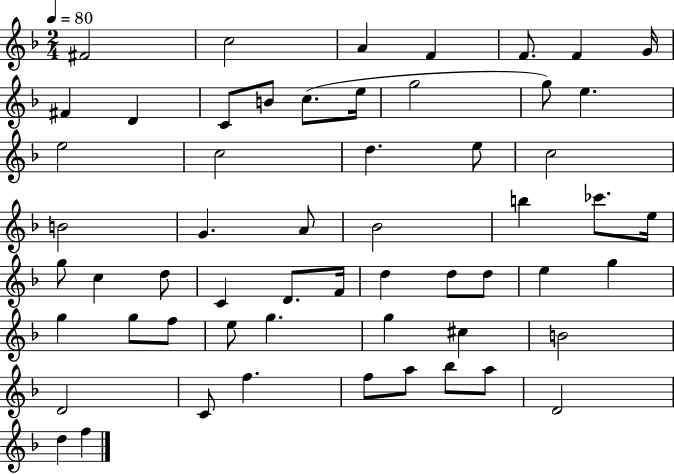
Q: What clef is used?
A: treble